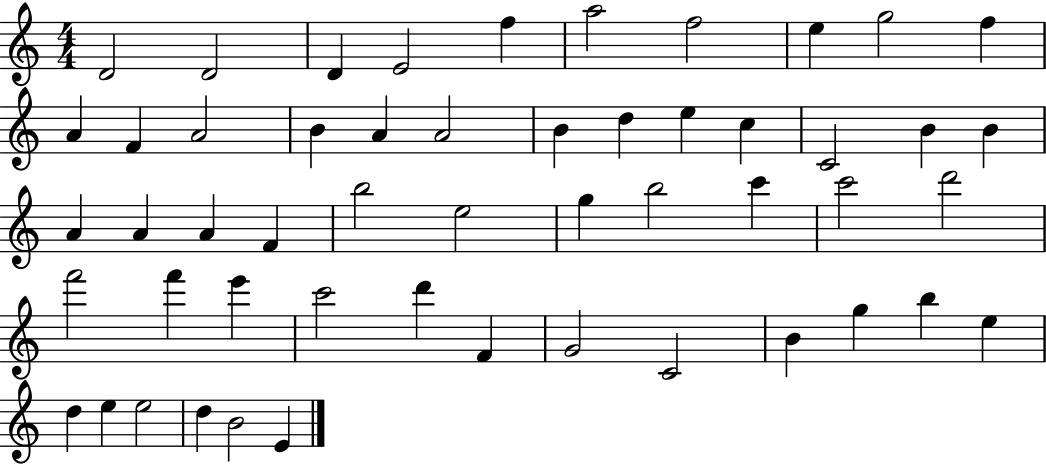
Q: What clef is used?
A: treble